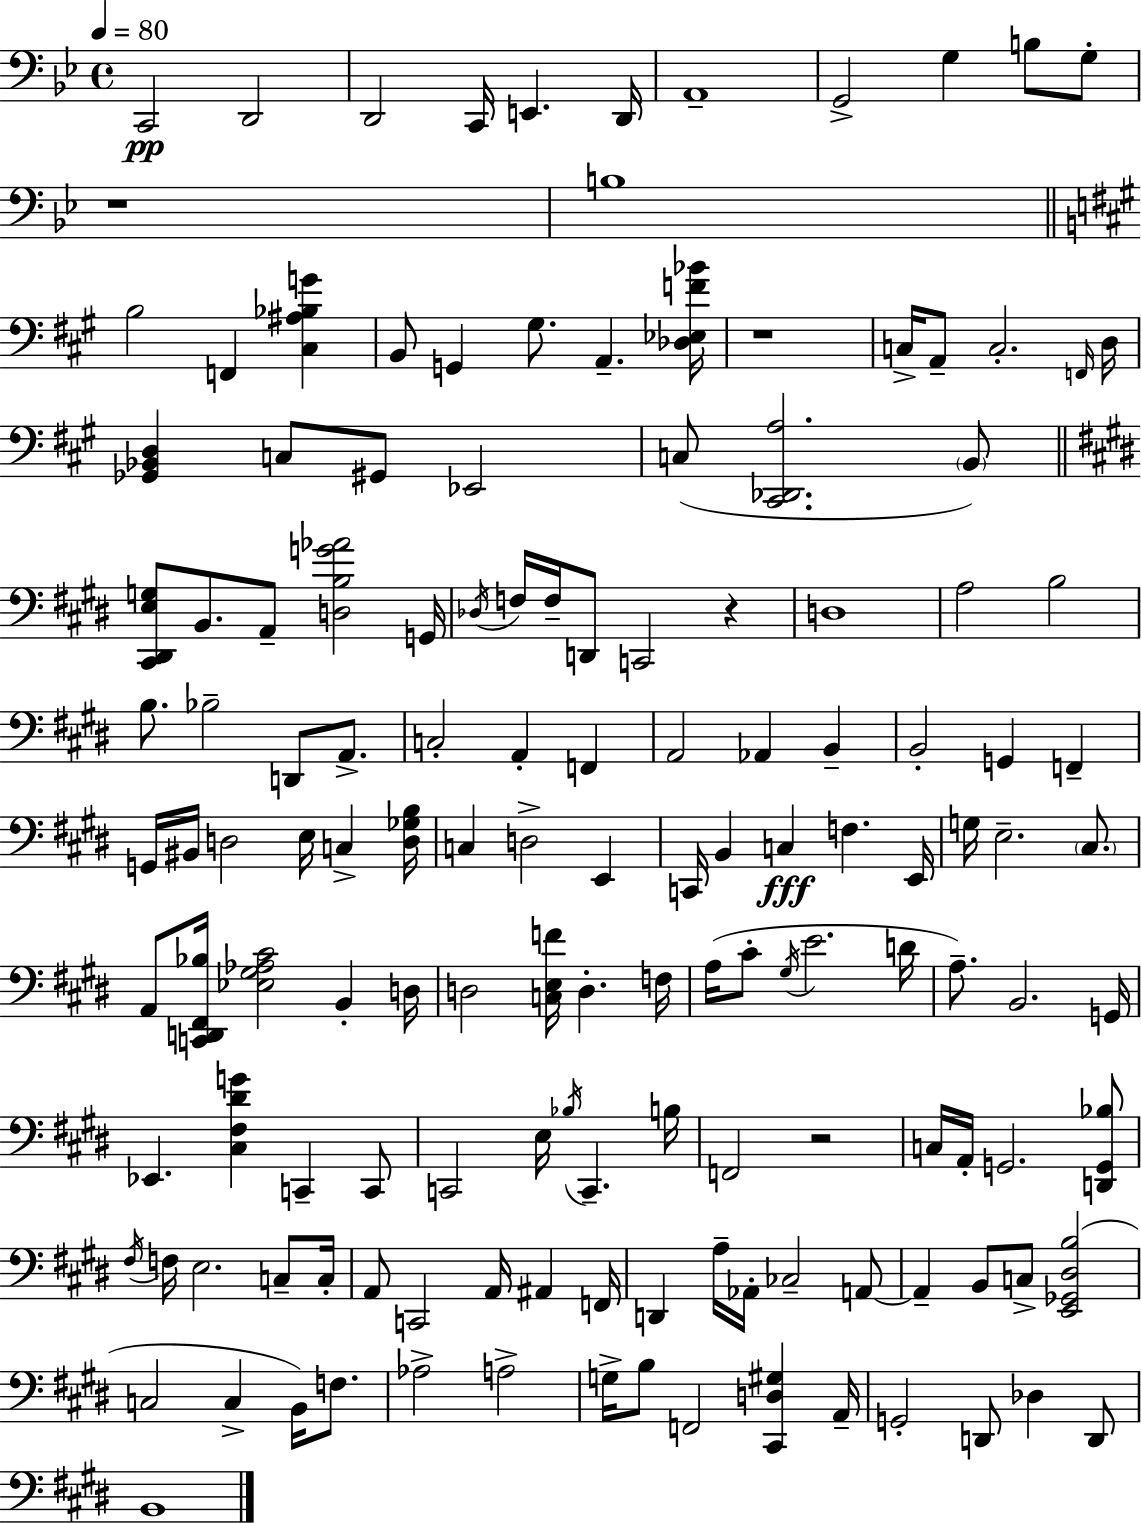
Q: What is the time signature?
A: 4/4